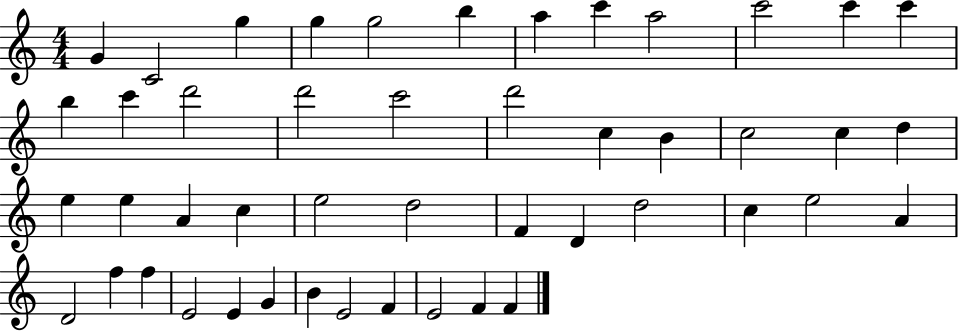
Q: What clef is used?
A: treble